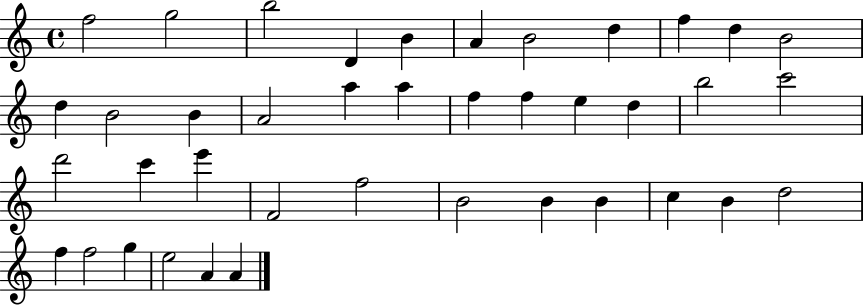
{
  \clef treble
  \time 4/4
  \defaultTimeSignature
  \key c \major
  f''2 g''2 | b''2 d'4 b'4 | a'4 b'2 d''4 | f''4 d''4 b'2 | \break d''4 b'2 b'4 | a'2 a''4 a''4 | f''4 f''4 e''4 d''4 | b''2 c'''2 | \break d'''2 c'''4 e'''4 | f'2 f''2 | b'2 b'4 b'4 | c''4 b'4 d''2 | \break f''4 f''2 g''4 | e''2 a'4 a'4 | \bar "|."
}